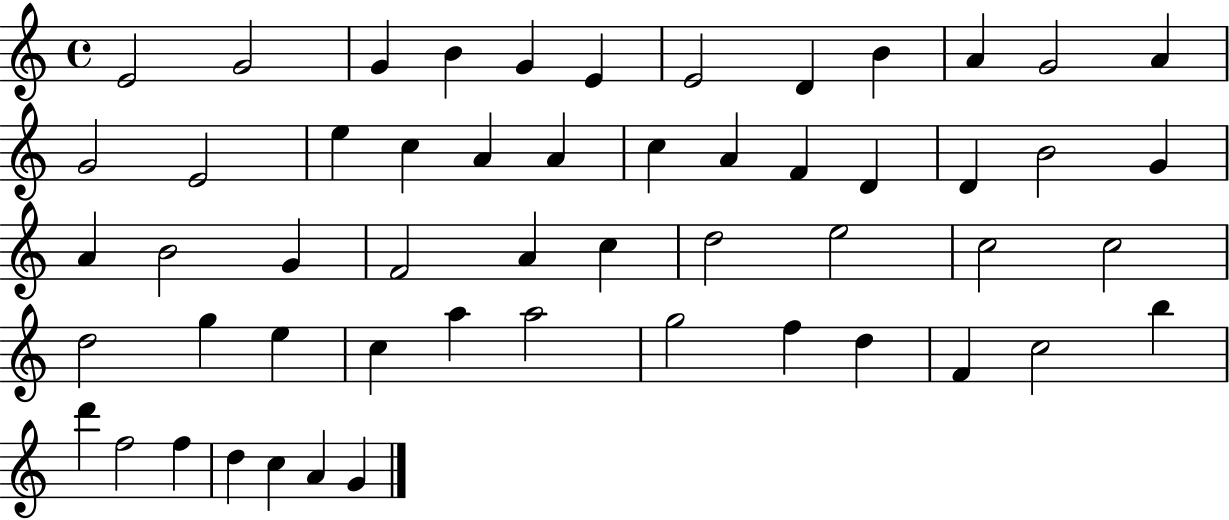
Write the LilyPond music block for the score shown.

{
  \clef treble
  \time 4/4
  \defaultTimeSignature
  \key c \major
  e'2 g'2 | g'4 b'4 g'4 e'4 | e'2 d'4 b'4 | a'4 g'2 a'4 | \break g'2 e'2 | e''4 c''4 a'4 a'4 | c''4 a'4 f'4 d'4 | d'4 b'2 g'4 | \break a'4 b'2 g'4 | f'2 a'4 c''4 | d''2 e''2 | c''2 c''2 | \break d''2 g''4 e''4 | c''4 a''4 a''2 | g''2 f''4 d''4 | f'4 c''2 b''4 | \break d'''4 f''2 f''4 | d''4 c''4 a'4 g'4 | \bar "|."
}